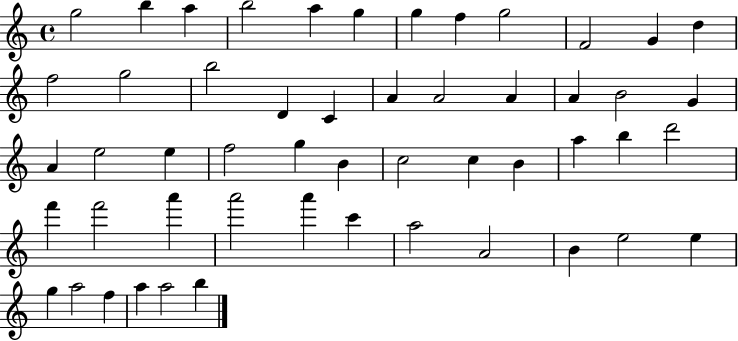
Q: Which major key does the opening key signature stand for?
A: C major